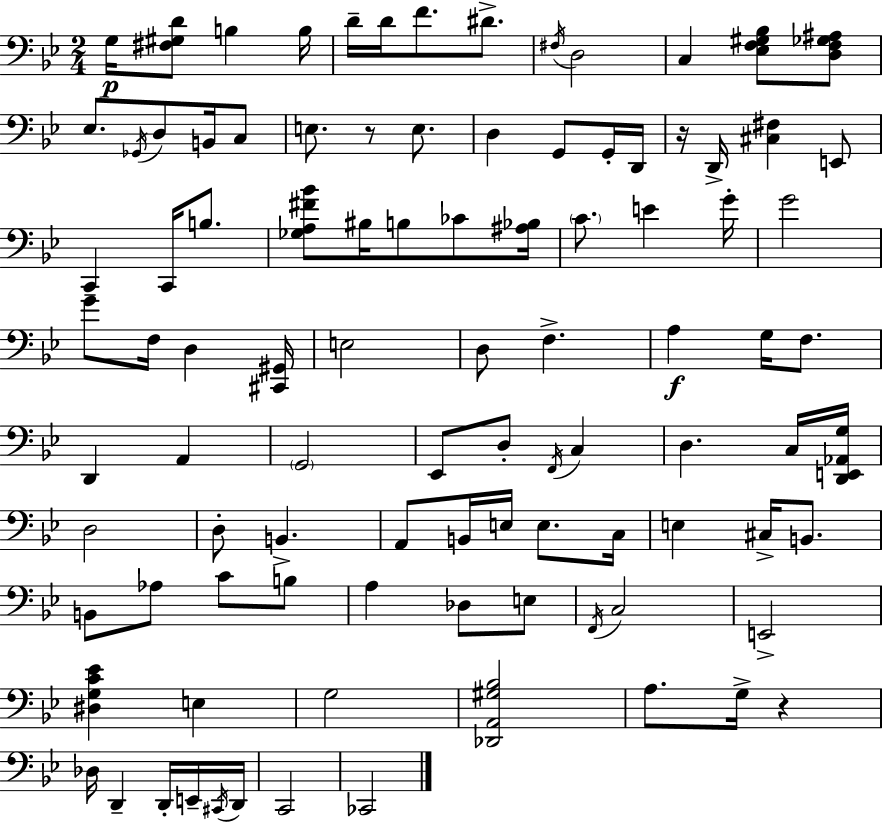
X:1
T:
M:2/4
L:1/8
K:Gm clef=bass
!p!G,/2 [^F,^G,D] =B,2 =B,/2 | !tenuto!D/2 D/2 F3/2 !accent!^D3/2 | {/^F,/2} D,4 | C,2 [E,F,^G,B,] [D,F,_G,^A,] |
E,3/2 {/_G,,/2} D, =B,,/2 C, | =E,3/2 z =E,3/2 | D,2 G,, .G,,/2 D,,/2 | z/2 !accent!D,,/2 [^C,^F,]2 =E,, |
!tenuto!C,,2 C,,/2 =B,3/2 | [_G,A,^FB] ^B,/2 =B, _C [^A,_B,]/2 | C3/2 =E2 .G/2 | G4 |
G F,/2 D,2 [^C,,^G,,]/2 | =E,4 | D, !accent!F,3 | !f!A,2 G,/2 F,3/2 |
D,,2 A,,2 | G,,4 | E,, .D, {/F,,/2} C,2 | D,3 C,/2 [D,,=E,,_A,,G,]/2 |
D,4 | .D, !accent!=B,,3 | A,, =B,,/2 =E,/2 =E,3/2 C,/2 | =E,2 !accent!^C,/2 =B,,3/2 |
=B,, _A, C =B, | A,2 _D, =E, | {/F,,/2} C,4 | !accent!=E,,4 |
[^D,G,CE]2 =E,2 | G,4 | [_D,,A,,^G,B,]4 | A,3/2 !accent!G,/2 z2 |
_D,/2 !tenuto!=D,,2 .=D,,/2 !tenuto!=E,,/2 {/^C,,/2} =D,,/2 | C,,4 | _C,,4 |]